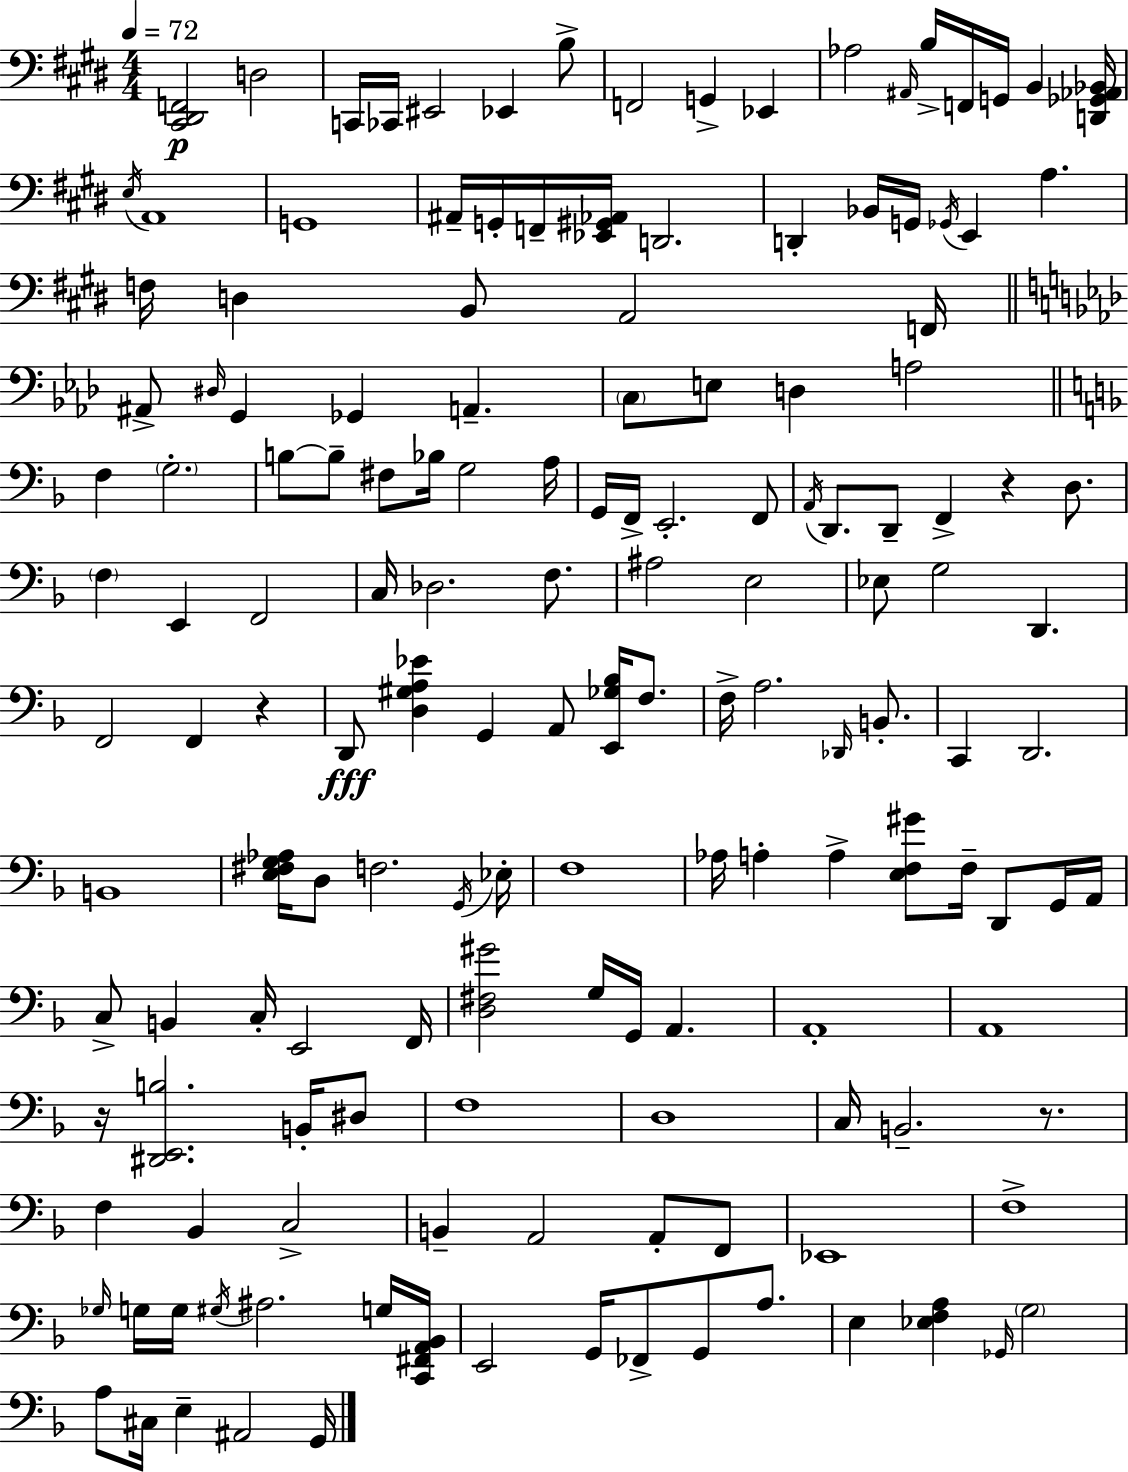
X:1
T:
M:4/4
L:1/8
Q:1/4=72
K:E clef=bass
!p![C,,D,,=F,,]4 =D,4 | =C,,/2 _C,,/2 ^E,,4 _E,,2 !accent!B, | =F,,4 !accent!=G,,2 _E,,2 | _A,4 {^A,,/2} !accent!B,/2 =F,,/2 =G,,/2 B,,2 [=D,,_G,,_A,,_B,,]/2 |
{/E,/2} A,,8 | =G,,8 | !tenuto!^A,,/2 .=G,,/2 !tenuto!=F,,/2 [_E,,^G,,_A,,]/2 =D,,6 | .=D,,2 _B,,/2 =G,,/2 {/_G,,/2} E,,2 A,3 |
=F,/2 =D,2 B,, A,,4 =F,,/2 ||
K:Fm clef=bass
!accent!^A,, {^D,/2} G,,2 _G,,2 !tenuto!=A,,3 | C, =E, =D,2 =A,4 ||
K:Dm clef=bass
F,2 .G,6 | =B,- !tenuto!=B, ^F, _B,/2 G,4 A,/2 | G,,/2 !accent!F,,/2 .E,,6 F,, | {/A,,/2} D,,3/2 !tenuto!D,, !accent!F,,2 z2 D,3/2 |
F,2 E,,2 F,,4 | C,/2 _D,6 F,3/2 | ^A,4 E,4 | _E, G,4 D,,3 |
F,,4 F,,2 z2 | !fff!D,, [D,^G,A,_E]2 =G,,2 A,, [=E,,_G,B,]/2 F,3/2 | !accent!F,/2 A,6 {_D,,/2} .=B,,3/2 | C,,2 D,,6 |
=B,,8 | [E,^F,G,_A,]/2 D, =F,6 {/G,,/2} ._E,/2 | F,8 | _A,/2 .=A,2 !accent!=A,2 [E,F,^G] !tenuto!F,/2 D,, =G,,/2 =A,,/2 |
!accent!C, =B,,2 .C,/2 E,,4 F,,/2 | [D,^F,^G]4 =G,/2 =G,,/2 A,,3 | .A,,8 | A,,8 |
z/2 [^D,,E,,=B,]6 .=B,,/2 ^D, | F,8 | D,8 | C,/2 !tenuto!=B,,6 z3/2 |
F,2 B,,2 !accent!C,4 | !tenuto!=B,,2 A,,4 .A,, F,, | _E,,8 | !accent!F,8 |
{_G,/2} =G,/2 =G,/2 {/^G,/2} ^A,6 =G,/2 [C,,^F,,=A,,B,,]/2 | E,,4 G,,/2 !accent!_F,, G,, A,3/2 | E,2 [_E,F,A,]2 {_G,,/2} =G,4 | A, ^C,/2 !tenuto!E,2 ^A,,4 G,,/2 |]